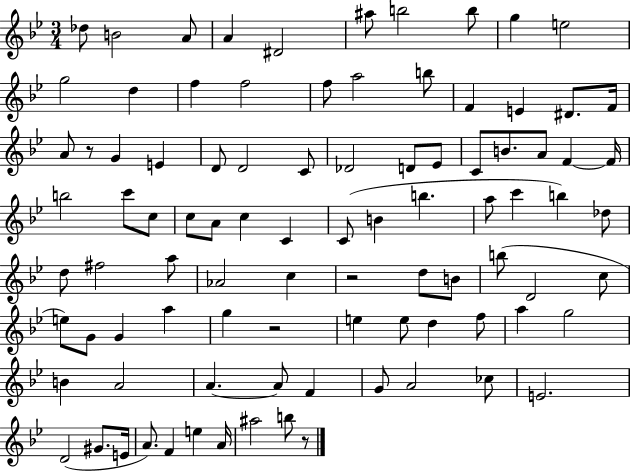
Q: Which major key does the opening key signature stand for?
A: Bb major